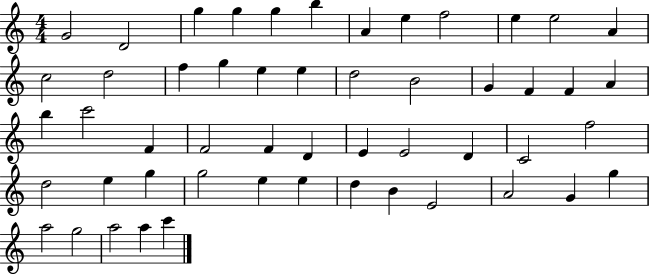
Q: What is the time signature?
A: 4/4